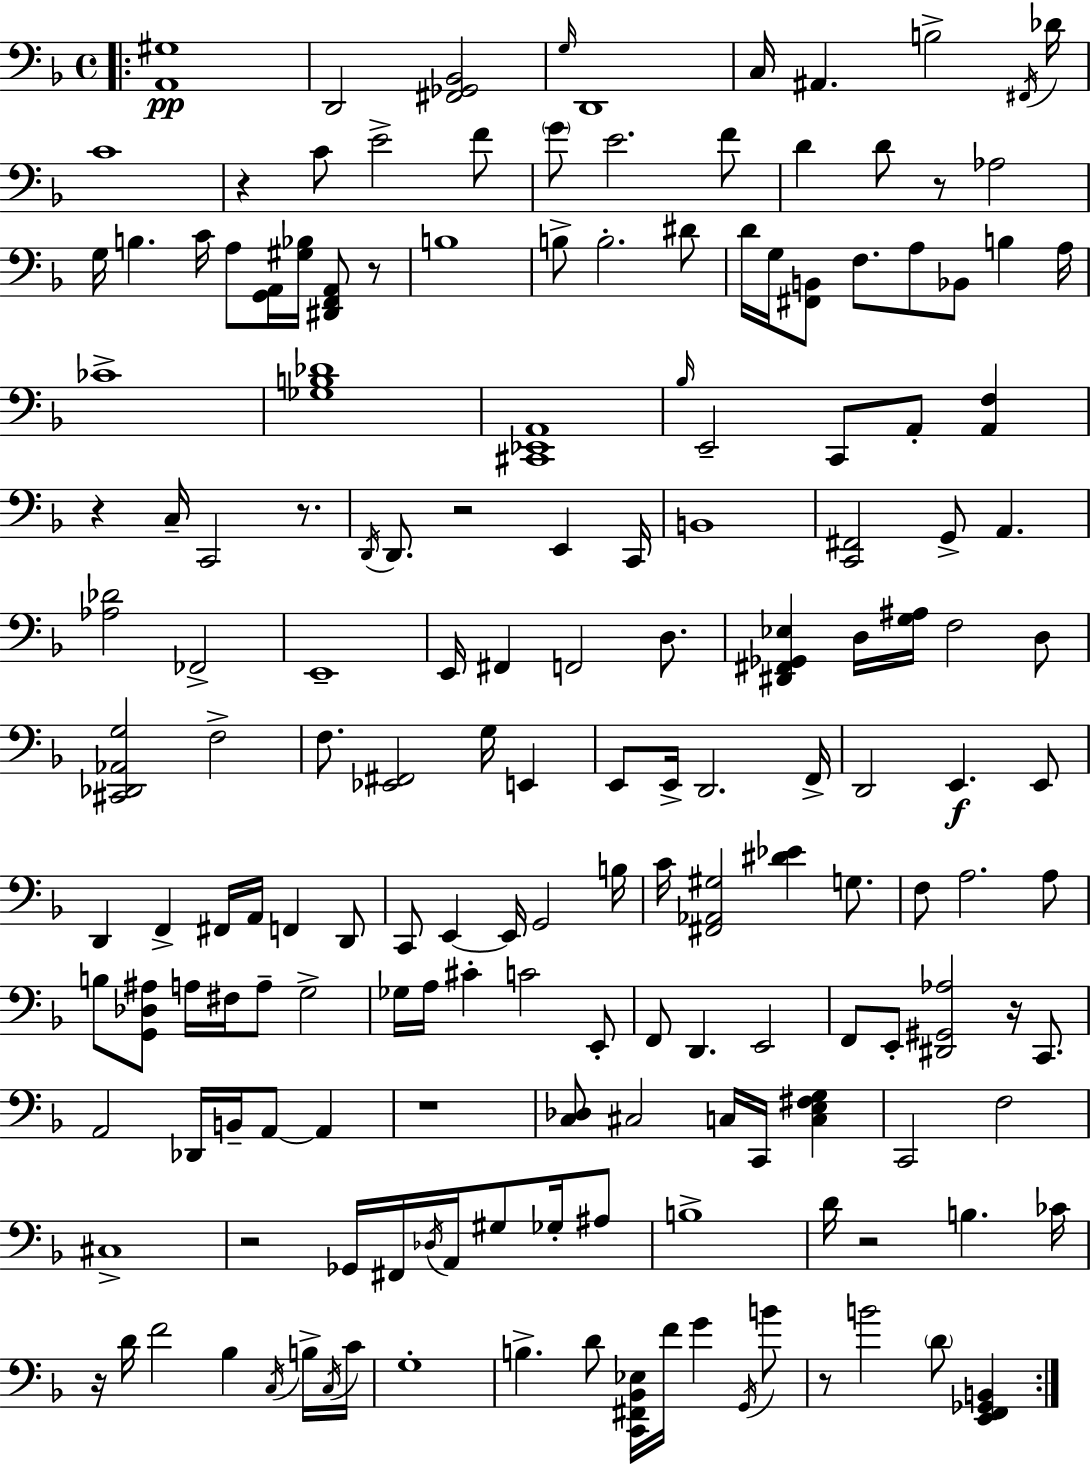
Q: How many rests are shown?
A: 12